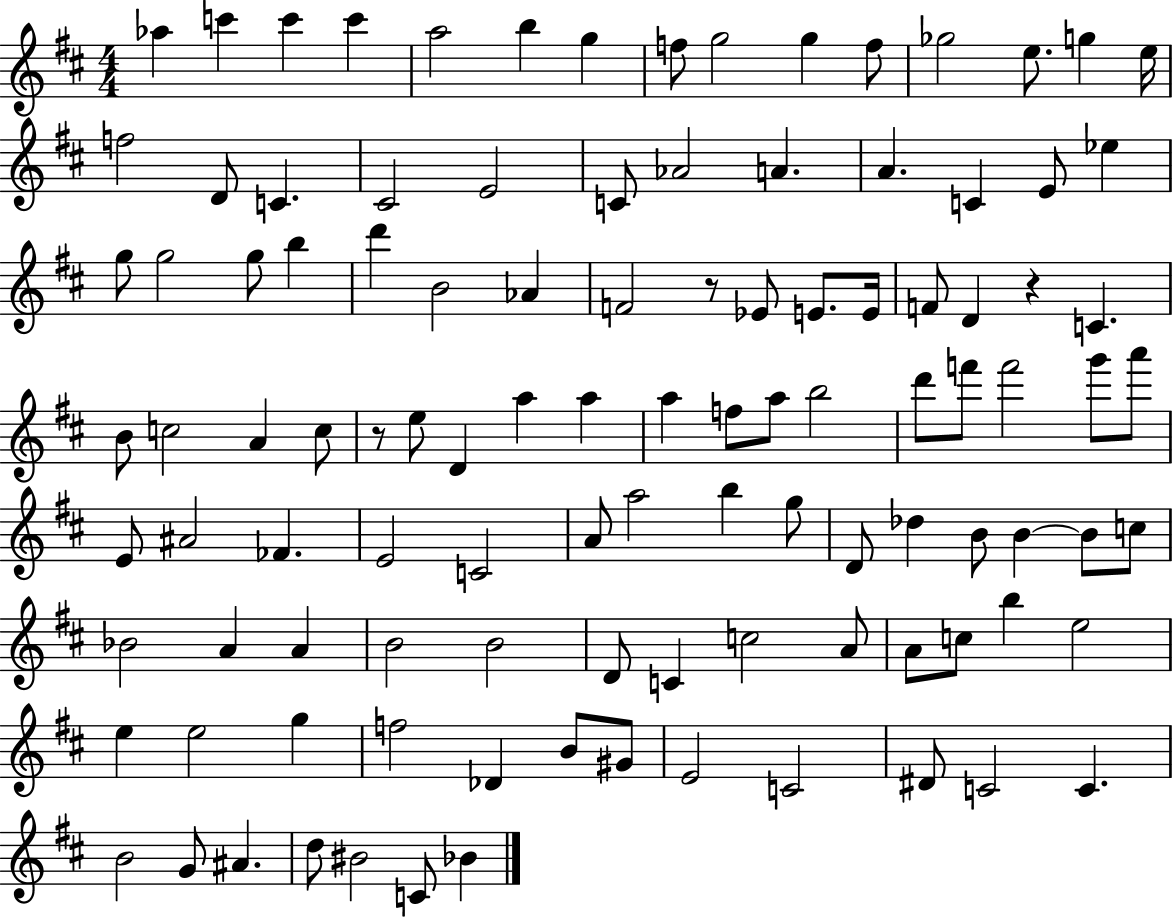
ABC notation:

X:1
T:
M:4/4
L:1/8
K:D
_a2 =c'2 =c'2 =c'2 | a4 b2 g2 | =f g4 g2 =f | _g4 e3/2 =g2 e/2 |
=f4 D =C3 | C4 E4 | =C _A4 =A3 | A3 =C2 E _e2 |
g g4 g b2 | d'2 B4 _A2 | =F4 z _E =E3/2 =E/2 | =F D2 z2 =C3 |
B =c4 A2 =c | z e D2 a2 a2 | a2 =f a b4 | d' =f' =f'4 g' a' |
E ^A4 _F3 | E4 =C4 | A a4 b2 g | D _d2 B B2- B =c |
_B4 A2 A2 | B4 B4 | D =C2 =c4 A | A =c b2 e4 |
e2 e4 g2 | =f4 _D2 B ^G | E4 =C4 | ^D =C4 =C3 |
B4 G ^A3 | d ^B4 =C _B2 |]